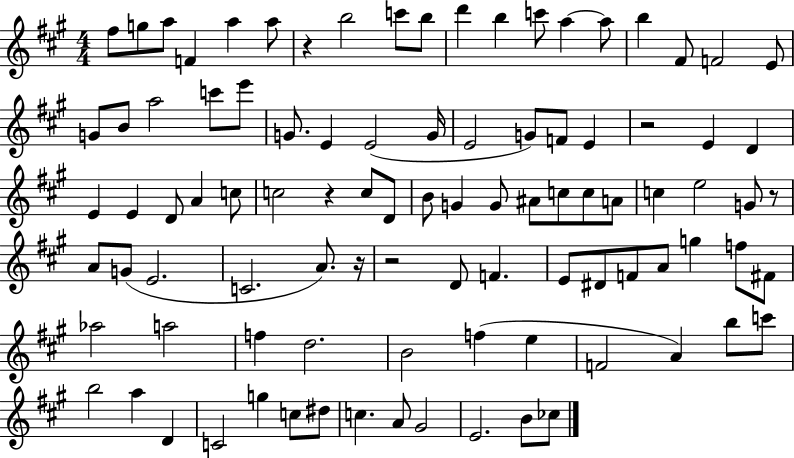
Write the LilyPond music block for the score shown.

{
  \clef treble
  \numericTimeSignature
  \time 4/4
  \key a \major
  fis''8 g''8 a''8 f'4 a''4 a''8 | r4 b''2 c'''8 b''8 | d'''4 b''4 c'''8 a''4~ a''8 | b''4 fis'8 f'2 e'8 | \break g'8 b'8 a''2 c'''8 e'''8 | g'8. e'4 e'2( g'16 | e'2 g'8) f'8 e'4 | r2 e'4 d'4 | \break e'4 e'4 d'8 a'4 c''8 | c''2 r4 c''8 d'8 | b'8 g'4 g'8 ais'8 c''8 c''8 a'8 | c''4 e''2 g'8 r8 | \break a'8 g'8( e'2. | c'2. a'8.) r16 | r2 d'8 f'4. | e'8 dis'8 f'8 a'8 g''4 f''8 fis'8 | \break aes''2 a''2 | f''4 d''2. | b'2 f''4( e''4 | f'2 a'4) b''8 c'''8 | \break b''2 a''4 d'4 | c'2 g''4 c''8 dis''8 | c''4. a'8 gis'2 | e'2. b'8 ces''8 | \break \bar "|."
}